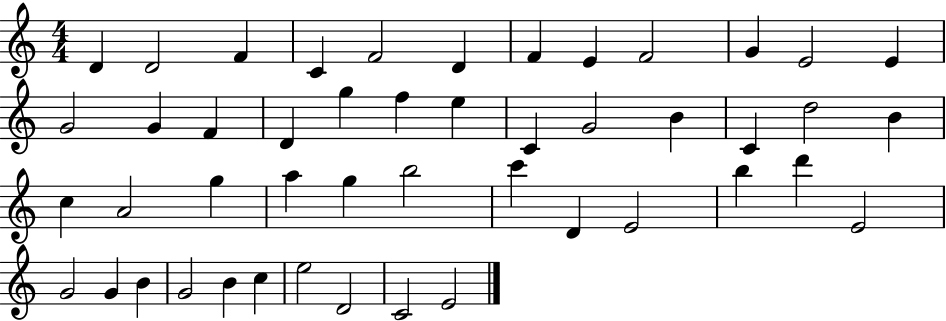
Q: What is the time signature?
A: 4/4